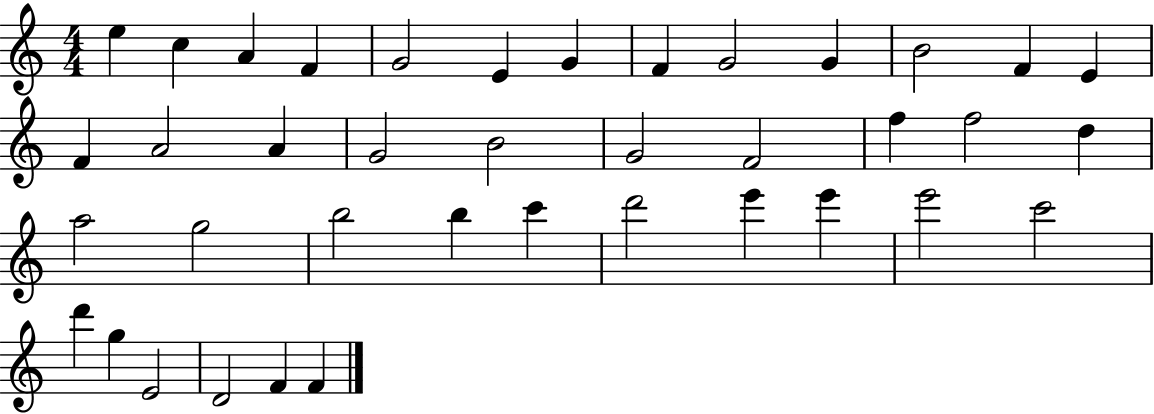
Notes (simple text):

E5/q C5/q A4/q F4/q G4/h E4/q G4/q F4/q G4/h G4/q B4/h F4/q E4/q F4/q A4/h A4/q G4/h B4/h G4/h F4/h F5/q F5/h D5/q A5/h G5/h B5/h B5/q C6/q D6/h E6/q E6/q E6/h C6/h D6/q G5/q E4/h D4/h F4/q F4/q